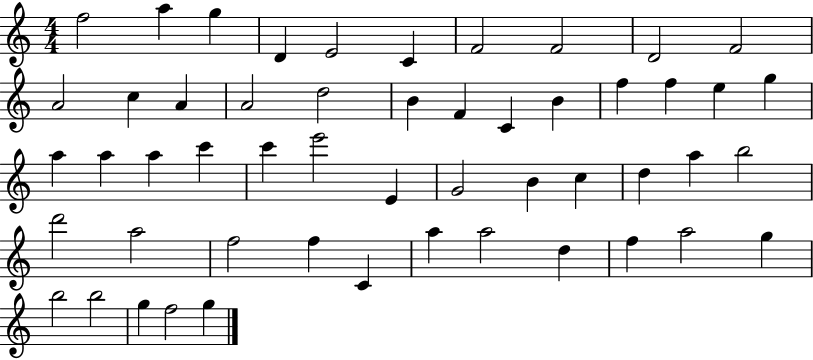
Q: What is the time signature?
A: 4/4